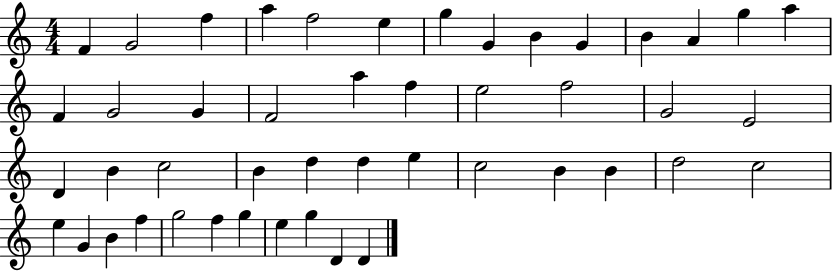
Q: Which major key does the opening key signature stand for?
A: C major